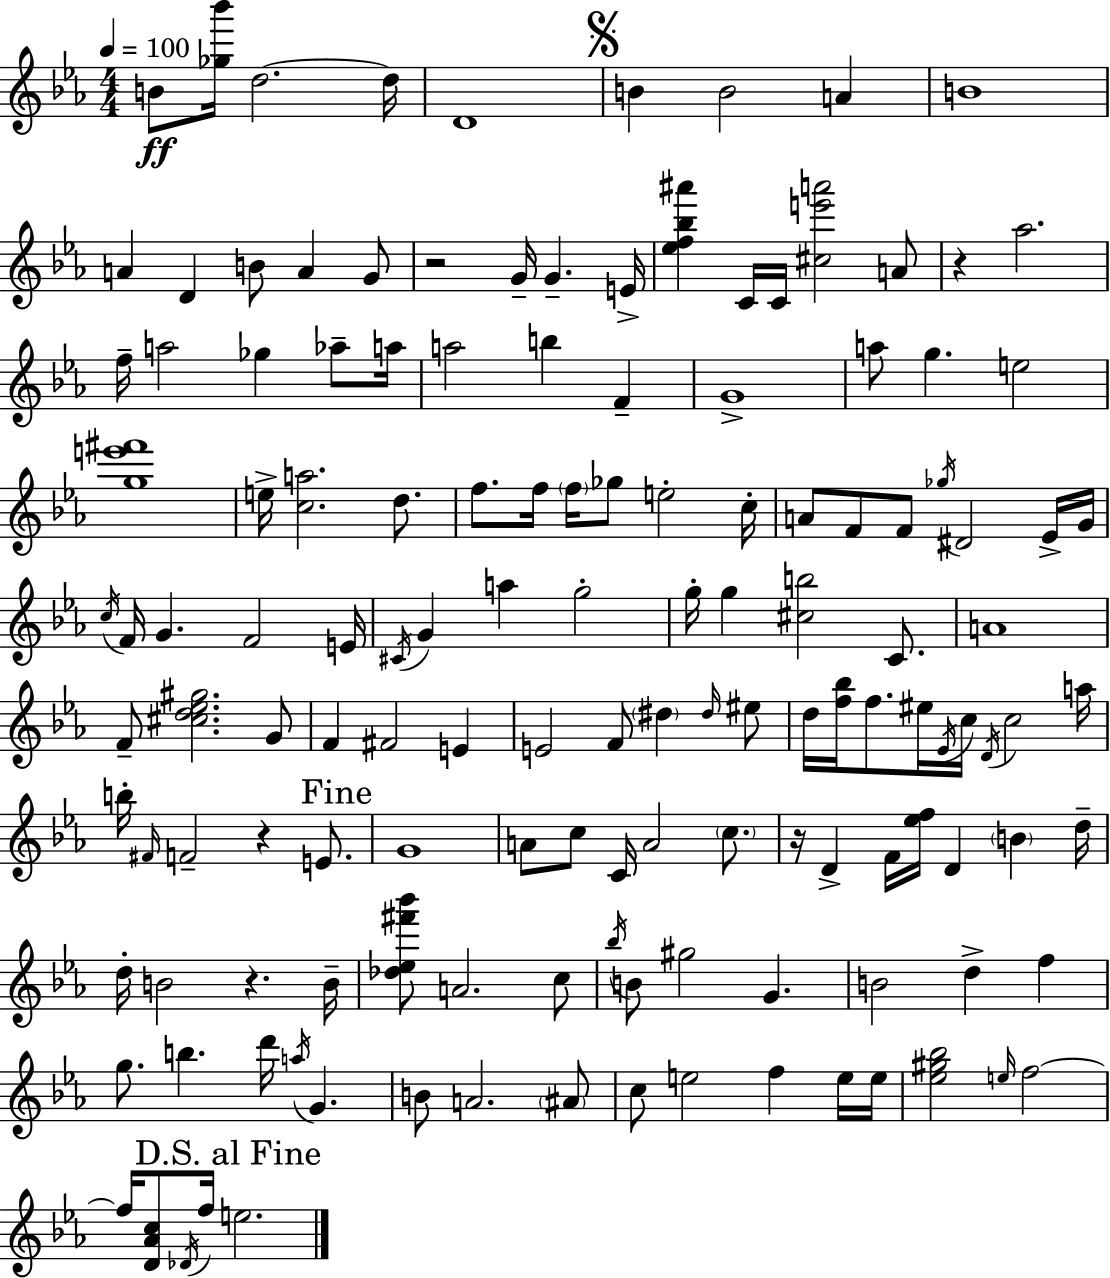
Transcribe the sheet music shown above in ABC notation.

X:1
T:
M:4/4
L:1/8
Q:1/4=100
K:Cm
!ff!=B [_g_b']/2 d6- d/2 | D8 !segno!| =B2 =B4 =A2 | =B8 |
=A2 D2 =B =A2 G | z4 !tenuto!G/2 !tenuto!G3 !accent!=E/2 | [efb^a']2 C/2 C/2 [^c=e'=a']4 =A | z2 a6 |
!tenuto!f/2 =a4 _g2 !tenuto!_a =a/2 | =a4 =b2 !tenuto!F2 | !accent!G8 | =a g3 =e4 |
[g=e'^f']8 | !accent!=e/2 [c=a]6 d3/2 | f3/2 f/2 f/2 _g .=e4 .c/2 | =A F F {/_g/2} ^D4 !accent!E/2 =G/2 |
{/c/2} F/2 G3 F4 =E/2 | {/^C/2} G2 =a2 .g4 | .g/2 g2 [^c=b]4 =C3/2 | =A8 |
!tenuto!F [^cde^g]6 =G | F2 ^F4 =E2 | =E4 F ^d2 {^d/2} ^e | d/2 [fb]/2 f3/2 ^e/2 {/_E/2} c/2 {/D/2} c4 =a/2 |
.=b/2 {^F/2} !tenuto!=F4 z2 =E3/2 "^Fine"| G8 | =A c C/2 =A4 c3/2 | z/2 !accent!D2 F/2 [ef]/2 D2 =B2 !tenuto!d/2 |
.d/2 =B4 z3 !tenuto!=B/2 | [_de^f'b'] =A6 c | {/b/2} =B ^g4 =G3 | =B4 !accent!d2 f2 |
g3/2 =b3 d'/2 {/=a/2} G3 | =B =A6 ^A | c =e4 f2 =e/2 =e/2 | [e^gb]4 {=e/2} f4- |
f/2 [DAc] {/_D/2} f/2 =e6 "^D.S. al Fine"|]